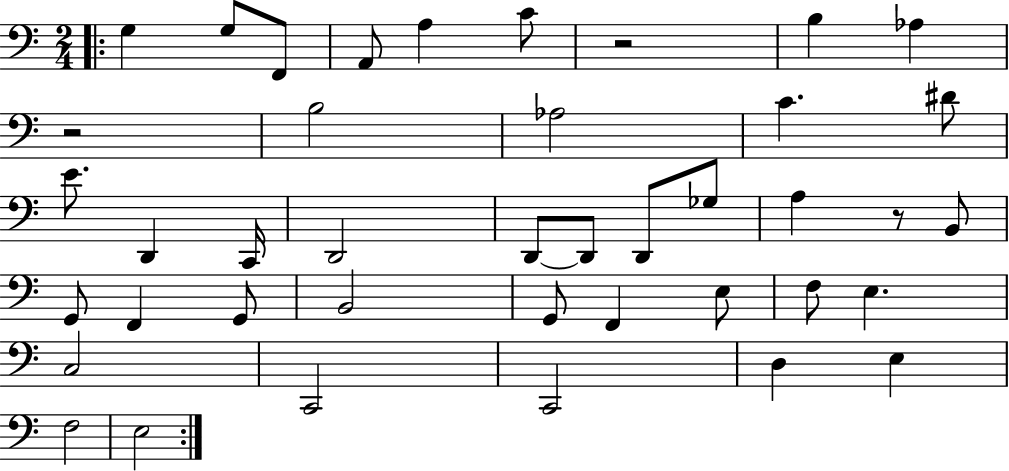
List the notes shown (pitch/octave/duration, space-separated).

G3/q G3/e F2/e A2/e A3/q C4/e R/h B3/q Ab3/q R/h B3/h Ab3/h C4/q. D#4/e E4/e. D2/q C2/s D2/h D2/e D2/e D2/e Gb3/e A3/q R/e B2/e G2/e F2/q G2/e B2/h G2/e F2/q E3/e F3/e E3/q. C3/h C2/h C2/h D3/q E3/q F3/h E3/h